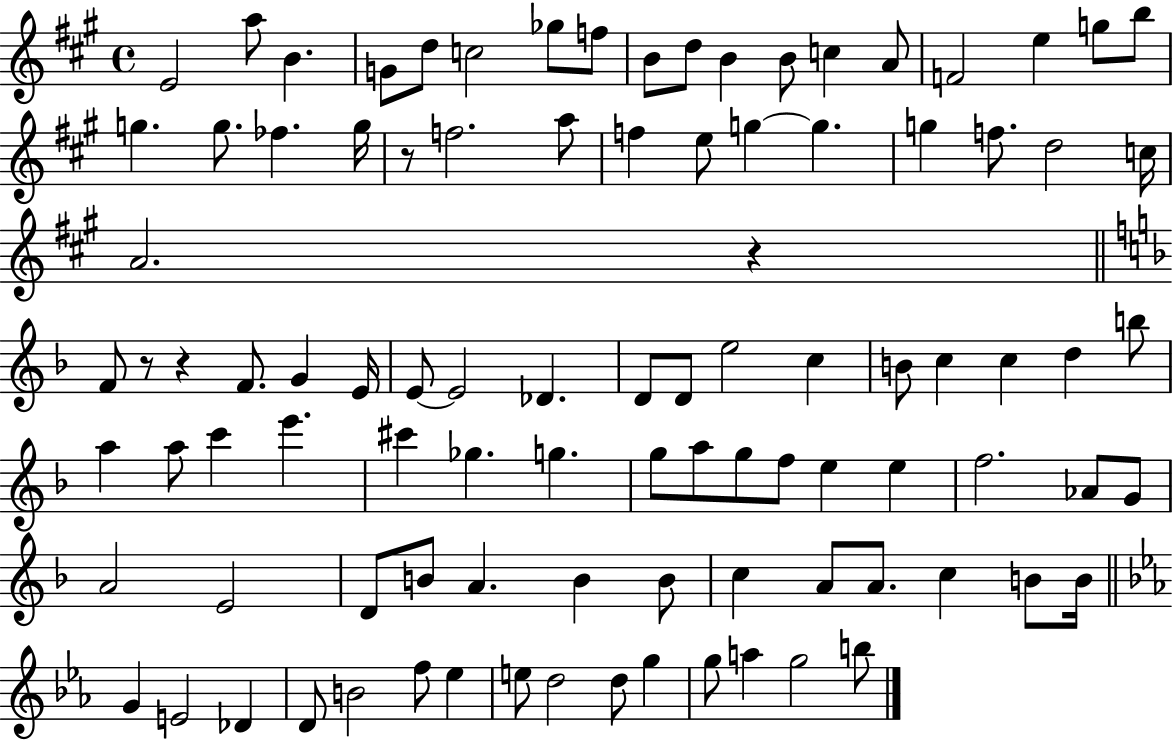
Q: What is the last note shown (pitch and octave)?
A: B5